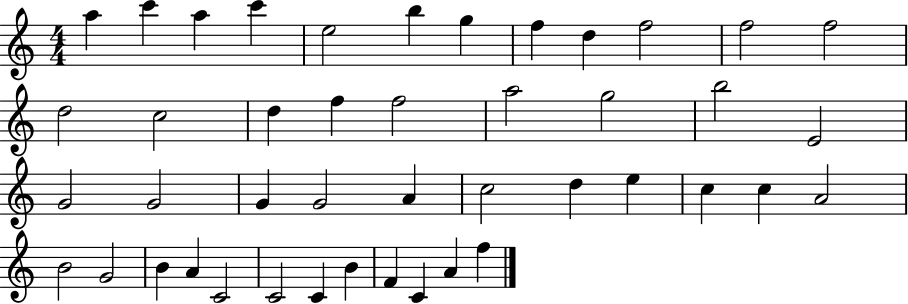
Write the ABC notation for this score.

X:1
T:
M:4/4
L:1/8
K:C
a2 c'2 a2 c'2 | e4 b2 g2 | f2 d2 f4 | f4 f4 |
d4 c4 | d2 f2 f4 | a4 g4 | b4 E4 |
G4 G4 | G2 G4 A2 | c4 d2 e2 | c2 c2 A4 |
B4 G4 | B2 A2 C4 | C4 C2 B2 | F2 C2 A2 f2 |]